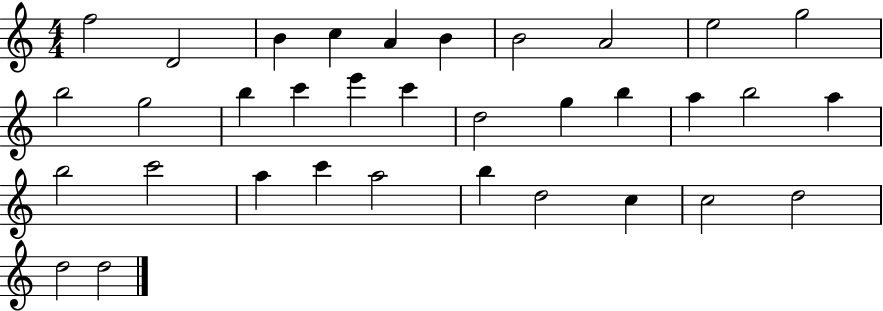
{
  \clef treble
  \numericTimeSignature
  \time 4/4
  \key c \major
  f''2 d'2 | b'4 c''4 a'4 b'4 | b'2 a'2 | e''2 g''2 | \break b''2 g''2 | b''4 c'''4 e'''4 c'''4 | d''2 g''4 b''4 | a''4 b''2 a''4 | \break b''2 c'''2 | a''4 c'''4 a''2 | b''4 d''2 c''4 | c''2 d''2 | \break d''2 d''2 | \bar "|."
}